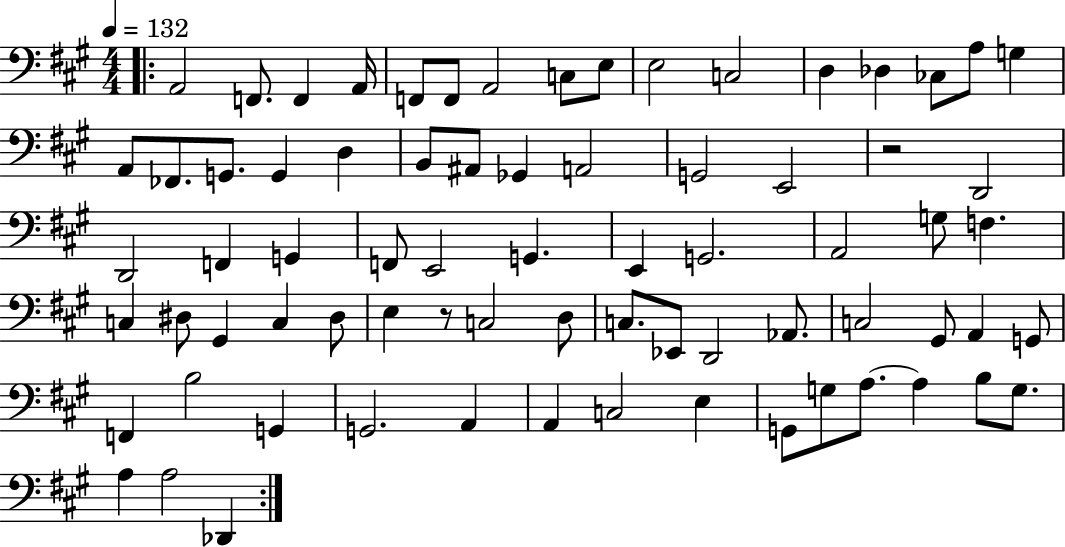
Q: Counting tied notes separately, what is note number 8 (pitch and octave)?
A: C3